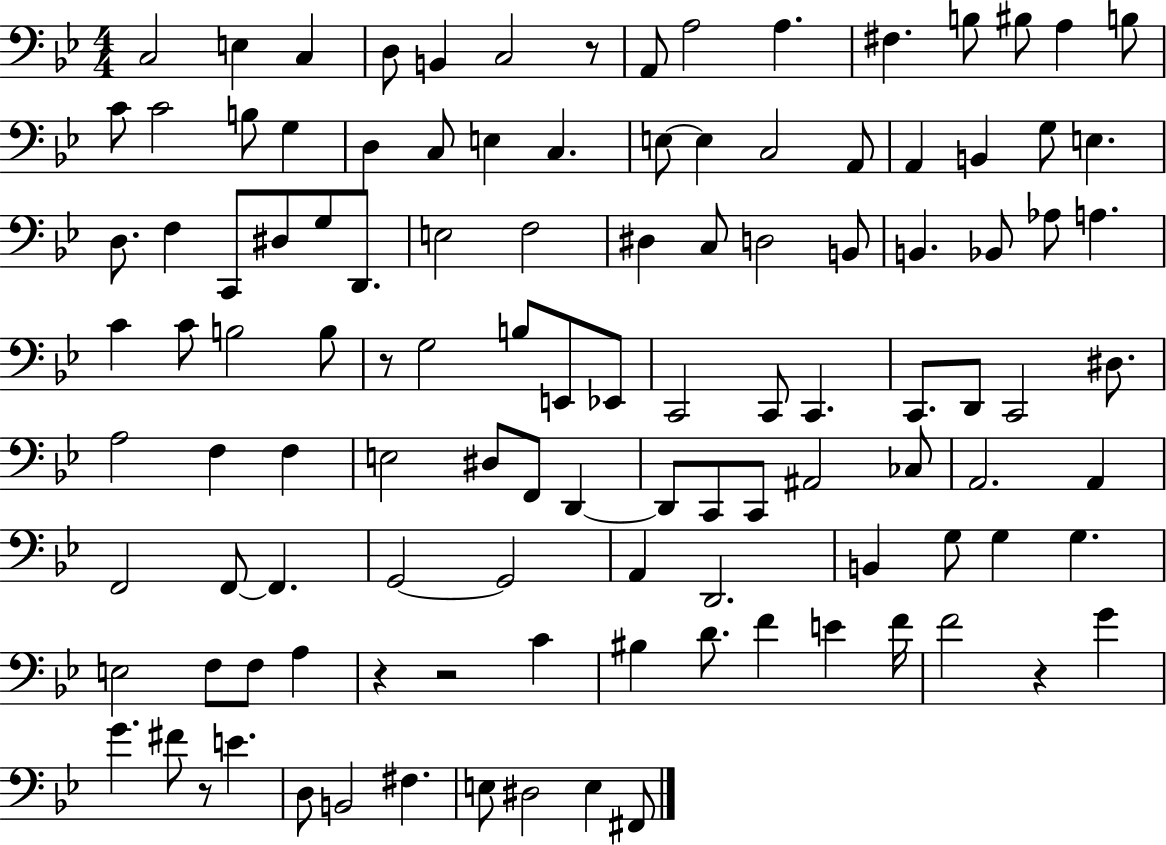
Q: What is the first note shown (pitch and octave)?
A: C3